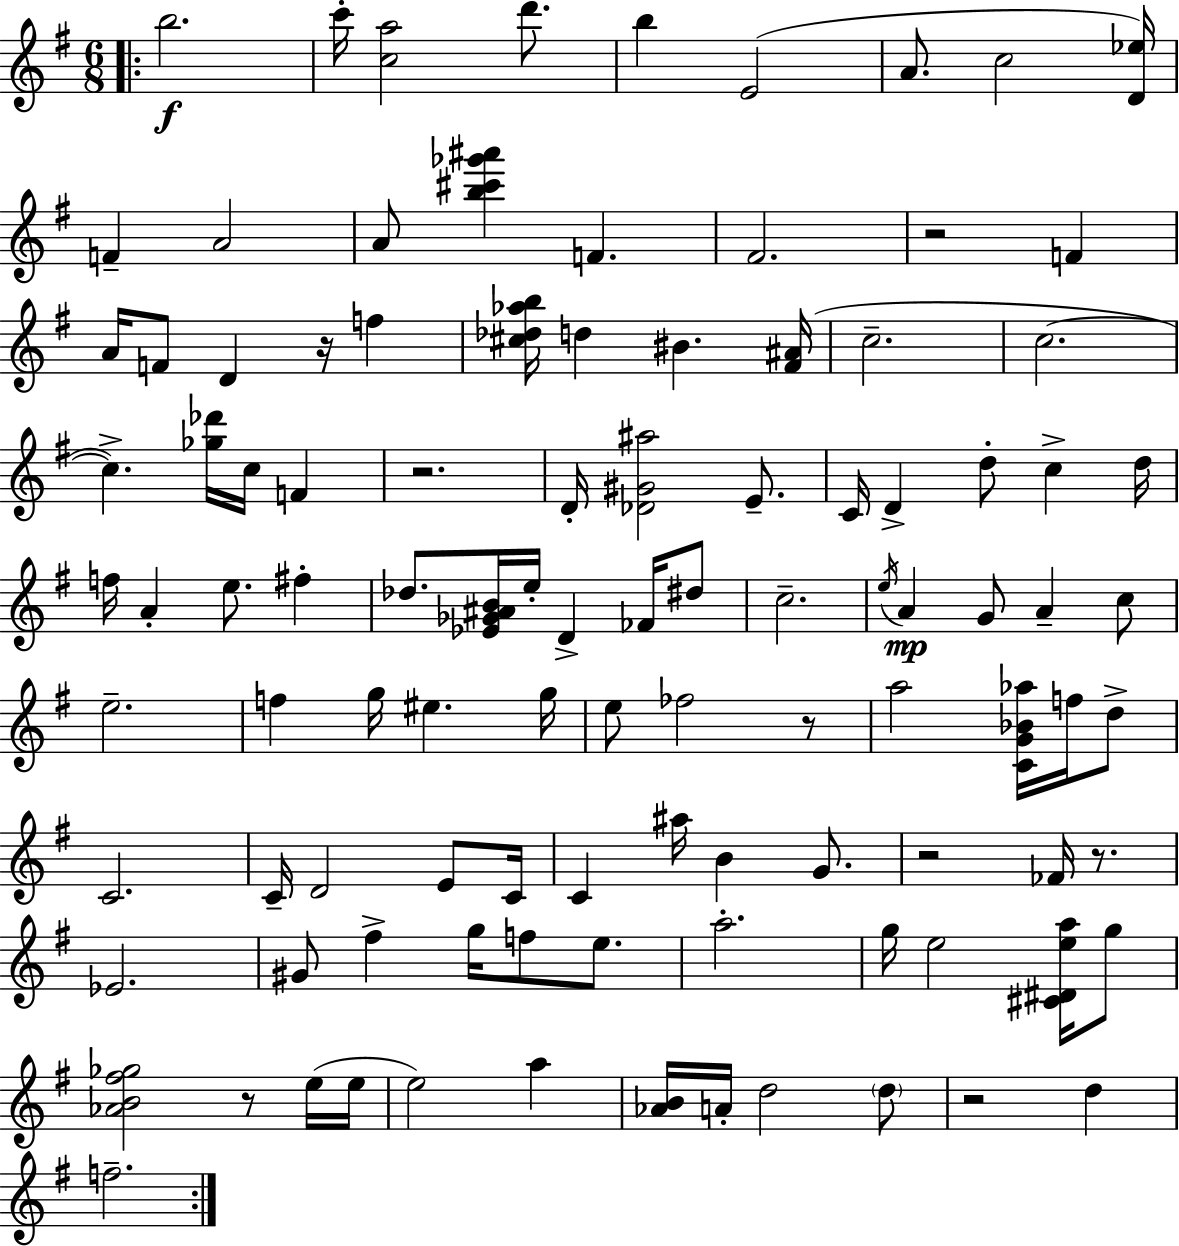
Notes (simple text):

B5/h. C6/s [C5,A5]/h D6/e. B5/q E4/h A4/e. C5/h [D4,Eb5]/s F4/q A4/h A4/e [B5,C#6,Gb6,A#6]/q F4/q. F#4/h. R/h F4/q A4/s F4/e D4/q R/s F5/q [C#5,Db5,Ab5,B5]/s D5/q B#4/q. [F#4,A#4]/s C5/h. C5/h. C5/q. [Gb5,Db6]/s C5/s F4/q R/h. D4/s [Db4,G#4,A#5]/h E4/e. C4/s D4/q D5/e C5/q D5/s F5/s A4/q E5/e. F#5/q Db5/e. [Eb4,Gb4,A#4,B4]/s E5/s D4/q Fb4/s D#5/e C5/h. {E5/s} A4/q G4/e A4/q C5/e E5/h. F5/q G5/s E#5/q. G5/s E5/e Fb5/h R/e A5/h [C4,G4,Bb4,Ab5]/s F5/s D5/e C4/h. C4/s D4/h E4/e C4/s C4/q A#5/s B4/q G4/e. R/h Fb4/s R/e. Eb4/h. G#4/e F#5/q G5/s F5/e E5/e. A5/h. G5/s E5/h [C#4,D#4,E5,A5]/s G5/e [Ab4,B4,F#5,Gb5]/h R/e E5/s E5/s E5/h A5/q [Ab4,B4]/s A4/s D5/h D5/e R/h D5/q F5/h.